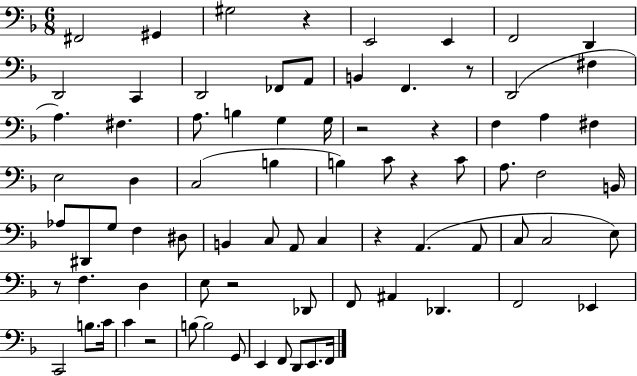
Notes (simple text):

F#2/h G#2/q G#3/h R/q E2/h E2/q F2/h D2/q D2/h C2/q D2/h Fb2/e A2/e B2/q F2/q. R/e D2/h F#3/q A3/q. F#3/q. A3/e. B3/q G3/q G3/s R/h R/q F3/q A3/q F#3/q E3/h D3/q C3/h B3/q B3/q C4/e R/q C4/e A3/e. F3/h B2/s Ab3/e D#2/e G3/e F3/q D#3/e B2/q C3/e A2/e C3/q R/q A2/q. A2/e C3/e C3/h E3/e R/e F3/q. D3/q E3/e R/h Db2/e F2/e A#2/q Db2/q. F2/h Eb2/q C2/h B3/e. C4/s C4/q R/h B3/e B3/h G2/e E2/q F2/e D2/e E2/e. F2/s